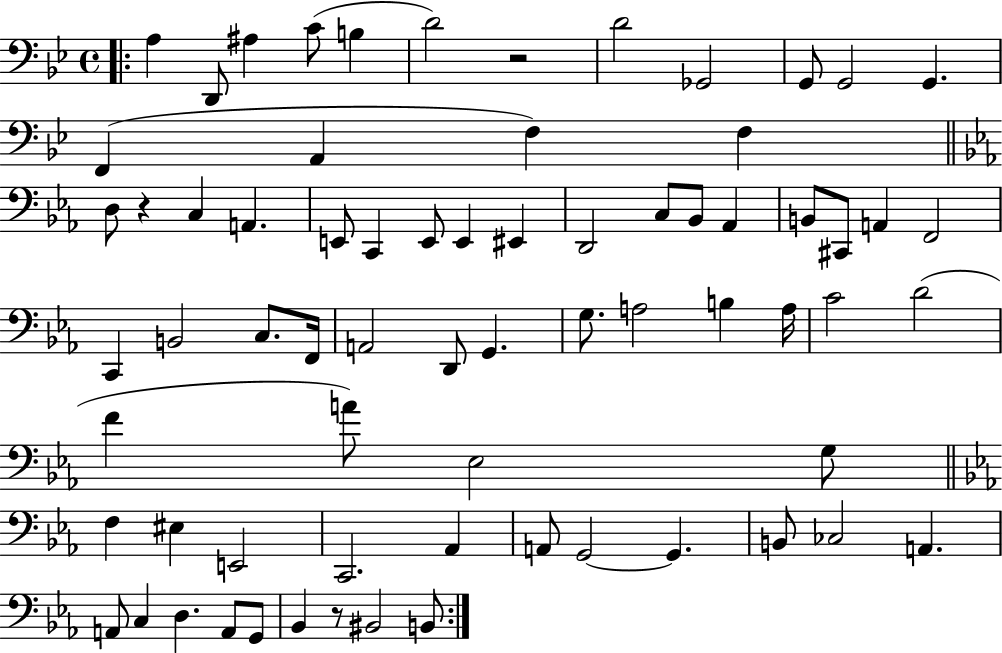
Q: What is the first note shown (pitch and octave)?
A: A3